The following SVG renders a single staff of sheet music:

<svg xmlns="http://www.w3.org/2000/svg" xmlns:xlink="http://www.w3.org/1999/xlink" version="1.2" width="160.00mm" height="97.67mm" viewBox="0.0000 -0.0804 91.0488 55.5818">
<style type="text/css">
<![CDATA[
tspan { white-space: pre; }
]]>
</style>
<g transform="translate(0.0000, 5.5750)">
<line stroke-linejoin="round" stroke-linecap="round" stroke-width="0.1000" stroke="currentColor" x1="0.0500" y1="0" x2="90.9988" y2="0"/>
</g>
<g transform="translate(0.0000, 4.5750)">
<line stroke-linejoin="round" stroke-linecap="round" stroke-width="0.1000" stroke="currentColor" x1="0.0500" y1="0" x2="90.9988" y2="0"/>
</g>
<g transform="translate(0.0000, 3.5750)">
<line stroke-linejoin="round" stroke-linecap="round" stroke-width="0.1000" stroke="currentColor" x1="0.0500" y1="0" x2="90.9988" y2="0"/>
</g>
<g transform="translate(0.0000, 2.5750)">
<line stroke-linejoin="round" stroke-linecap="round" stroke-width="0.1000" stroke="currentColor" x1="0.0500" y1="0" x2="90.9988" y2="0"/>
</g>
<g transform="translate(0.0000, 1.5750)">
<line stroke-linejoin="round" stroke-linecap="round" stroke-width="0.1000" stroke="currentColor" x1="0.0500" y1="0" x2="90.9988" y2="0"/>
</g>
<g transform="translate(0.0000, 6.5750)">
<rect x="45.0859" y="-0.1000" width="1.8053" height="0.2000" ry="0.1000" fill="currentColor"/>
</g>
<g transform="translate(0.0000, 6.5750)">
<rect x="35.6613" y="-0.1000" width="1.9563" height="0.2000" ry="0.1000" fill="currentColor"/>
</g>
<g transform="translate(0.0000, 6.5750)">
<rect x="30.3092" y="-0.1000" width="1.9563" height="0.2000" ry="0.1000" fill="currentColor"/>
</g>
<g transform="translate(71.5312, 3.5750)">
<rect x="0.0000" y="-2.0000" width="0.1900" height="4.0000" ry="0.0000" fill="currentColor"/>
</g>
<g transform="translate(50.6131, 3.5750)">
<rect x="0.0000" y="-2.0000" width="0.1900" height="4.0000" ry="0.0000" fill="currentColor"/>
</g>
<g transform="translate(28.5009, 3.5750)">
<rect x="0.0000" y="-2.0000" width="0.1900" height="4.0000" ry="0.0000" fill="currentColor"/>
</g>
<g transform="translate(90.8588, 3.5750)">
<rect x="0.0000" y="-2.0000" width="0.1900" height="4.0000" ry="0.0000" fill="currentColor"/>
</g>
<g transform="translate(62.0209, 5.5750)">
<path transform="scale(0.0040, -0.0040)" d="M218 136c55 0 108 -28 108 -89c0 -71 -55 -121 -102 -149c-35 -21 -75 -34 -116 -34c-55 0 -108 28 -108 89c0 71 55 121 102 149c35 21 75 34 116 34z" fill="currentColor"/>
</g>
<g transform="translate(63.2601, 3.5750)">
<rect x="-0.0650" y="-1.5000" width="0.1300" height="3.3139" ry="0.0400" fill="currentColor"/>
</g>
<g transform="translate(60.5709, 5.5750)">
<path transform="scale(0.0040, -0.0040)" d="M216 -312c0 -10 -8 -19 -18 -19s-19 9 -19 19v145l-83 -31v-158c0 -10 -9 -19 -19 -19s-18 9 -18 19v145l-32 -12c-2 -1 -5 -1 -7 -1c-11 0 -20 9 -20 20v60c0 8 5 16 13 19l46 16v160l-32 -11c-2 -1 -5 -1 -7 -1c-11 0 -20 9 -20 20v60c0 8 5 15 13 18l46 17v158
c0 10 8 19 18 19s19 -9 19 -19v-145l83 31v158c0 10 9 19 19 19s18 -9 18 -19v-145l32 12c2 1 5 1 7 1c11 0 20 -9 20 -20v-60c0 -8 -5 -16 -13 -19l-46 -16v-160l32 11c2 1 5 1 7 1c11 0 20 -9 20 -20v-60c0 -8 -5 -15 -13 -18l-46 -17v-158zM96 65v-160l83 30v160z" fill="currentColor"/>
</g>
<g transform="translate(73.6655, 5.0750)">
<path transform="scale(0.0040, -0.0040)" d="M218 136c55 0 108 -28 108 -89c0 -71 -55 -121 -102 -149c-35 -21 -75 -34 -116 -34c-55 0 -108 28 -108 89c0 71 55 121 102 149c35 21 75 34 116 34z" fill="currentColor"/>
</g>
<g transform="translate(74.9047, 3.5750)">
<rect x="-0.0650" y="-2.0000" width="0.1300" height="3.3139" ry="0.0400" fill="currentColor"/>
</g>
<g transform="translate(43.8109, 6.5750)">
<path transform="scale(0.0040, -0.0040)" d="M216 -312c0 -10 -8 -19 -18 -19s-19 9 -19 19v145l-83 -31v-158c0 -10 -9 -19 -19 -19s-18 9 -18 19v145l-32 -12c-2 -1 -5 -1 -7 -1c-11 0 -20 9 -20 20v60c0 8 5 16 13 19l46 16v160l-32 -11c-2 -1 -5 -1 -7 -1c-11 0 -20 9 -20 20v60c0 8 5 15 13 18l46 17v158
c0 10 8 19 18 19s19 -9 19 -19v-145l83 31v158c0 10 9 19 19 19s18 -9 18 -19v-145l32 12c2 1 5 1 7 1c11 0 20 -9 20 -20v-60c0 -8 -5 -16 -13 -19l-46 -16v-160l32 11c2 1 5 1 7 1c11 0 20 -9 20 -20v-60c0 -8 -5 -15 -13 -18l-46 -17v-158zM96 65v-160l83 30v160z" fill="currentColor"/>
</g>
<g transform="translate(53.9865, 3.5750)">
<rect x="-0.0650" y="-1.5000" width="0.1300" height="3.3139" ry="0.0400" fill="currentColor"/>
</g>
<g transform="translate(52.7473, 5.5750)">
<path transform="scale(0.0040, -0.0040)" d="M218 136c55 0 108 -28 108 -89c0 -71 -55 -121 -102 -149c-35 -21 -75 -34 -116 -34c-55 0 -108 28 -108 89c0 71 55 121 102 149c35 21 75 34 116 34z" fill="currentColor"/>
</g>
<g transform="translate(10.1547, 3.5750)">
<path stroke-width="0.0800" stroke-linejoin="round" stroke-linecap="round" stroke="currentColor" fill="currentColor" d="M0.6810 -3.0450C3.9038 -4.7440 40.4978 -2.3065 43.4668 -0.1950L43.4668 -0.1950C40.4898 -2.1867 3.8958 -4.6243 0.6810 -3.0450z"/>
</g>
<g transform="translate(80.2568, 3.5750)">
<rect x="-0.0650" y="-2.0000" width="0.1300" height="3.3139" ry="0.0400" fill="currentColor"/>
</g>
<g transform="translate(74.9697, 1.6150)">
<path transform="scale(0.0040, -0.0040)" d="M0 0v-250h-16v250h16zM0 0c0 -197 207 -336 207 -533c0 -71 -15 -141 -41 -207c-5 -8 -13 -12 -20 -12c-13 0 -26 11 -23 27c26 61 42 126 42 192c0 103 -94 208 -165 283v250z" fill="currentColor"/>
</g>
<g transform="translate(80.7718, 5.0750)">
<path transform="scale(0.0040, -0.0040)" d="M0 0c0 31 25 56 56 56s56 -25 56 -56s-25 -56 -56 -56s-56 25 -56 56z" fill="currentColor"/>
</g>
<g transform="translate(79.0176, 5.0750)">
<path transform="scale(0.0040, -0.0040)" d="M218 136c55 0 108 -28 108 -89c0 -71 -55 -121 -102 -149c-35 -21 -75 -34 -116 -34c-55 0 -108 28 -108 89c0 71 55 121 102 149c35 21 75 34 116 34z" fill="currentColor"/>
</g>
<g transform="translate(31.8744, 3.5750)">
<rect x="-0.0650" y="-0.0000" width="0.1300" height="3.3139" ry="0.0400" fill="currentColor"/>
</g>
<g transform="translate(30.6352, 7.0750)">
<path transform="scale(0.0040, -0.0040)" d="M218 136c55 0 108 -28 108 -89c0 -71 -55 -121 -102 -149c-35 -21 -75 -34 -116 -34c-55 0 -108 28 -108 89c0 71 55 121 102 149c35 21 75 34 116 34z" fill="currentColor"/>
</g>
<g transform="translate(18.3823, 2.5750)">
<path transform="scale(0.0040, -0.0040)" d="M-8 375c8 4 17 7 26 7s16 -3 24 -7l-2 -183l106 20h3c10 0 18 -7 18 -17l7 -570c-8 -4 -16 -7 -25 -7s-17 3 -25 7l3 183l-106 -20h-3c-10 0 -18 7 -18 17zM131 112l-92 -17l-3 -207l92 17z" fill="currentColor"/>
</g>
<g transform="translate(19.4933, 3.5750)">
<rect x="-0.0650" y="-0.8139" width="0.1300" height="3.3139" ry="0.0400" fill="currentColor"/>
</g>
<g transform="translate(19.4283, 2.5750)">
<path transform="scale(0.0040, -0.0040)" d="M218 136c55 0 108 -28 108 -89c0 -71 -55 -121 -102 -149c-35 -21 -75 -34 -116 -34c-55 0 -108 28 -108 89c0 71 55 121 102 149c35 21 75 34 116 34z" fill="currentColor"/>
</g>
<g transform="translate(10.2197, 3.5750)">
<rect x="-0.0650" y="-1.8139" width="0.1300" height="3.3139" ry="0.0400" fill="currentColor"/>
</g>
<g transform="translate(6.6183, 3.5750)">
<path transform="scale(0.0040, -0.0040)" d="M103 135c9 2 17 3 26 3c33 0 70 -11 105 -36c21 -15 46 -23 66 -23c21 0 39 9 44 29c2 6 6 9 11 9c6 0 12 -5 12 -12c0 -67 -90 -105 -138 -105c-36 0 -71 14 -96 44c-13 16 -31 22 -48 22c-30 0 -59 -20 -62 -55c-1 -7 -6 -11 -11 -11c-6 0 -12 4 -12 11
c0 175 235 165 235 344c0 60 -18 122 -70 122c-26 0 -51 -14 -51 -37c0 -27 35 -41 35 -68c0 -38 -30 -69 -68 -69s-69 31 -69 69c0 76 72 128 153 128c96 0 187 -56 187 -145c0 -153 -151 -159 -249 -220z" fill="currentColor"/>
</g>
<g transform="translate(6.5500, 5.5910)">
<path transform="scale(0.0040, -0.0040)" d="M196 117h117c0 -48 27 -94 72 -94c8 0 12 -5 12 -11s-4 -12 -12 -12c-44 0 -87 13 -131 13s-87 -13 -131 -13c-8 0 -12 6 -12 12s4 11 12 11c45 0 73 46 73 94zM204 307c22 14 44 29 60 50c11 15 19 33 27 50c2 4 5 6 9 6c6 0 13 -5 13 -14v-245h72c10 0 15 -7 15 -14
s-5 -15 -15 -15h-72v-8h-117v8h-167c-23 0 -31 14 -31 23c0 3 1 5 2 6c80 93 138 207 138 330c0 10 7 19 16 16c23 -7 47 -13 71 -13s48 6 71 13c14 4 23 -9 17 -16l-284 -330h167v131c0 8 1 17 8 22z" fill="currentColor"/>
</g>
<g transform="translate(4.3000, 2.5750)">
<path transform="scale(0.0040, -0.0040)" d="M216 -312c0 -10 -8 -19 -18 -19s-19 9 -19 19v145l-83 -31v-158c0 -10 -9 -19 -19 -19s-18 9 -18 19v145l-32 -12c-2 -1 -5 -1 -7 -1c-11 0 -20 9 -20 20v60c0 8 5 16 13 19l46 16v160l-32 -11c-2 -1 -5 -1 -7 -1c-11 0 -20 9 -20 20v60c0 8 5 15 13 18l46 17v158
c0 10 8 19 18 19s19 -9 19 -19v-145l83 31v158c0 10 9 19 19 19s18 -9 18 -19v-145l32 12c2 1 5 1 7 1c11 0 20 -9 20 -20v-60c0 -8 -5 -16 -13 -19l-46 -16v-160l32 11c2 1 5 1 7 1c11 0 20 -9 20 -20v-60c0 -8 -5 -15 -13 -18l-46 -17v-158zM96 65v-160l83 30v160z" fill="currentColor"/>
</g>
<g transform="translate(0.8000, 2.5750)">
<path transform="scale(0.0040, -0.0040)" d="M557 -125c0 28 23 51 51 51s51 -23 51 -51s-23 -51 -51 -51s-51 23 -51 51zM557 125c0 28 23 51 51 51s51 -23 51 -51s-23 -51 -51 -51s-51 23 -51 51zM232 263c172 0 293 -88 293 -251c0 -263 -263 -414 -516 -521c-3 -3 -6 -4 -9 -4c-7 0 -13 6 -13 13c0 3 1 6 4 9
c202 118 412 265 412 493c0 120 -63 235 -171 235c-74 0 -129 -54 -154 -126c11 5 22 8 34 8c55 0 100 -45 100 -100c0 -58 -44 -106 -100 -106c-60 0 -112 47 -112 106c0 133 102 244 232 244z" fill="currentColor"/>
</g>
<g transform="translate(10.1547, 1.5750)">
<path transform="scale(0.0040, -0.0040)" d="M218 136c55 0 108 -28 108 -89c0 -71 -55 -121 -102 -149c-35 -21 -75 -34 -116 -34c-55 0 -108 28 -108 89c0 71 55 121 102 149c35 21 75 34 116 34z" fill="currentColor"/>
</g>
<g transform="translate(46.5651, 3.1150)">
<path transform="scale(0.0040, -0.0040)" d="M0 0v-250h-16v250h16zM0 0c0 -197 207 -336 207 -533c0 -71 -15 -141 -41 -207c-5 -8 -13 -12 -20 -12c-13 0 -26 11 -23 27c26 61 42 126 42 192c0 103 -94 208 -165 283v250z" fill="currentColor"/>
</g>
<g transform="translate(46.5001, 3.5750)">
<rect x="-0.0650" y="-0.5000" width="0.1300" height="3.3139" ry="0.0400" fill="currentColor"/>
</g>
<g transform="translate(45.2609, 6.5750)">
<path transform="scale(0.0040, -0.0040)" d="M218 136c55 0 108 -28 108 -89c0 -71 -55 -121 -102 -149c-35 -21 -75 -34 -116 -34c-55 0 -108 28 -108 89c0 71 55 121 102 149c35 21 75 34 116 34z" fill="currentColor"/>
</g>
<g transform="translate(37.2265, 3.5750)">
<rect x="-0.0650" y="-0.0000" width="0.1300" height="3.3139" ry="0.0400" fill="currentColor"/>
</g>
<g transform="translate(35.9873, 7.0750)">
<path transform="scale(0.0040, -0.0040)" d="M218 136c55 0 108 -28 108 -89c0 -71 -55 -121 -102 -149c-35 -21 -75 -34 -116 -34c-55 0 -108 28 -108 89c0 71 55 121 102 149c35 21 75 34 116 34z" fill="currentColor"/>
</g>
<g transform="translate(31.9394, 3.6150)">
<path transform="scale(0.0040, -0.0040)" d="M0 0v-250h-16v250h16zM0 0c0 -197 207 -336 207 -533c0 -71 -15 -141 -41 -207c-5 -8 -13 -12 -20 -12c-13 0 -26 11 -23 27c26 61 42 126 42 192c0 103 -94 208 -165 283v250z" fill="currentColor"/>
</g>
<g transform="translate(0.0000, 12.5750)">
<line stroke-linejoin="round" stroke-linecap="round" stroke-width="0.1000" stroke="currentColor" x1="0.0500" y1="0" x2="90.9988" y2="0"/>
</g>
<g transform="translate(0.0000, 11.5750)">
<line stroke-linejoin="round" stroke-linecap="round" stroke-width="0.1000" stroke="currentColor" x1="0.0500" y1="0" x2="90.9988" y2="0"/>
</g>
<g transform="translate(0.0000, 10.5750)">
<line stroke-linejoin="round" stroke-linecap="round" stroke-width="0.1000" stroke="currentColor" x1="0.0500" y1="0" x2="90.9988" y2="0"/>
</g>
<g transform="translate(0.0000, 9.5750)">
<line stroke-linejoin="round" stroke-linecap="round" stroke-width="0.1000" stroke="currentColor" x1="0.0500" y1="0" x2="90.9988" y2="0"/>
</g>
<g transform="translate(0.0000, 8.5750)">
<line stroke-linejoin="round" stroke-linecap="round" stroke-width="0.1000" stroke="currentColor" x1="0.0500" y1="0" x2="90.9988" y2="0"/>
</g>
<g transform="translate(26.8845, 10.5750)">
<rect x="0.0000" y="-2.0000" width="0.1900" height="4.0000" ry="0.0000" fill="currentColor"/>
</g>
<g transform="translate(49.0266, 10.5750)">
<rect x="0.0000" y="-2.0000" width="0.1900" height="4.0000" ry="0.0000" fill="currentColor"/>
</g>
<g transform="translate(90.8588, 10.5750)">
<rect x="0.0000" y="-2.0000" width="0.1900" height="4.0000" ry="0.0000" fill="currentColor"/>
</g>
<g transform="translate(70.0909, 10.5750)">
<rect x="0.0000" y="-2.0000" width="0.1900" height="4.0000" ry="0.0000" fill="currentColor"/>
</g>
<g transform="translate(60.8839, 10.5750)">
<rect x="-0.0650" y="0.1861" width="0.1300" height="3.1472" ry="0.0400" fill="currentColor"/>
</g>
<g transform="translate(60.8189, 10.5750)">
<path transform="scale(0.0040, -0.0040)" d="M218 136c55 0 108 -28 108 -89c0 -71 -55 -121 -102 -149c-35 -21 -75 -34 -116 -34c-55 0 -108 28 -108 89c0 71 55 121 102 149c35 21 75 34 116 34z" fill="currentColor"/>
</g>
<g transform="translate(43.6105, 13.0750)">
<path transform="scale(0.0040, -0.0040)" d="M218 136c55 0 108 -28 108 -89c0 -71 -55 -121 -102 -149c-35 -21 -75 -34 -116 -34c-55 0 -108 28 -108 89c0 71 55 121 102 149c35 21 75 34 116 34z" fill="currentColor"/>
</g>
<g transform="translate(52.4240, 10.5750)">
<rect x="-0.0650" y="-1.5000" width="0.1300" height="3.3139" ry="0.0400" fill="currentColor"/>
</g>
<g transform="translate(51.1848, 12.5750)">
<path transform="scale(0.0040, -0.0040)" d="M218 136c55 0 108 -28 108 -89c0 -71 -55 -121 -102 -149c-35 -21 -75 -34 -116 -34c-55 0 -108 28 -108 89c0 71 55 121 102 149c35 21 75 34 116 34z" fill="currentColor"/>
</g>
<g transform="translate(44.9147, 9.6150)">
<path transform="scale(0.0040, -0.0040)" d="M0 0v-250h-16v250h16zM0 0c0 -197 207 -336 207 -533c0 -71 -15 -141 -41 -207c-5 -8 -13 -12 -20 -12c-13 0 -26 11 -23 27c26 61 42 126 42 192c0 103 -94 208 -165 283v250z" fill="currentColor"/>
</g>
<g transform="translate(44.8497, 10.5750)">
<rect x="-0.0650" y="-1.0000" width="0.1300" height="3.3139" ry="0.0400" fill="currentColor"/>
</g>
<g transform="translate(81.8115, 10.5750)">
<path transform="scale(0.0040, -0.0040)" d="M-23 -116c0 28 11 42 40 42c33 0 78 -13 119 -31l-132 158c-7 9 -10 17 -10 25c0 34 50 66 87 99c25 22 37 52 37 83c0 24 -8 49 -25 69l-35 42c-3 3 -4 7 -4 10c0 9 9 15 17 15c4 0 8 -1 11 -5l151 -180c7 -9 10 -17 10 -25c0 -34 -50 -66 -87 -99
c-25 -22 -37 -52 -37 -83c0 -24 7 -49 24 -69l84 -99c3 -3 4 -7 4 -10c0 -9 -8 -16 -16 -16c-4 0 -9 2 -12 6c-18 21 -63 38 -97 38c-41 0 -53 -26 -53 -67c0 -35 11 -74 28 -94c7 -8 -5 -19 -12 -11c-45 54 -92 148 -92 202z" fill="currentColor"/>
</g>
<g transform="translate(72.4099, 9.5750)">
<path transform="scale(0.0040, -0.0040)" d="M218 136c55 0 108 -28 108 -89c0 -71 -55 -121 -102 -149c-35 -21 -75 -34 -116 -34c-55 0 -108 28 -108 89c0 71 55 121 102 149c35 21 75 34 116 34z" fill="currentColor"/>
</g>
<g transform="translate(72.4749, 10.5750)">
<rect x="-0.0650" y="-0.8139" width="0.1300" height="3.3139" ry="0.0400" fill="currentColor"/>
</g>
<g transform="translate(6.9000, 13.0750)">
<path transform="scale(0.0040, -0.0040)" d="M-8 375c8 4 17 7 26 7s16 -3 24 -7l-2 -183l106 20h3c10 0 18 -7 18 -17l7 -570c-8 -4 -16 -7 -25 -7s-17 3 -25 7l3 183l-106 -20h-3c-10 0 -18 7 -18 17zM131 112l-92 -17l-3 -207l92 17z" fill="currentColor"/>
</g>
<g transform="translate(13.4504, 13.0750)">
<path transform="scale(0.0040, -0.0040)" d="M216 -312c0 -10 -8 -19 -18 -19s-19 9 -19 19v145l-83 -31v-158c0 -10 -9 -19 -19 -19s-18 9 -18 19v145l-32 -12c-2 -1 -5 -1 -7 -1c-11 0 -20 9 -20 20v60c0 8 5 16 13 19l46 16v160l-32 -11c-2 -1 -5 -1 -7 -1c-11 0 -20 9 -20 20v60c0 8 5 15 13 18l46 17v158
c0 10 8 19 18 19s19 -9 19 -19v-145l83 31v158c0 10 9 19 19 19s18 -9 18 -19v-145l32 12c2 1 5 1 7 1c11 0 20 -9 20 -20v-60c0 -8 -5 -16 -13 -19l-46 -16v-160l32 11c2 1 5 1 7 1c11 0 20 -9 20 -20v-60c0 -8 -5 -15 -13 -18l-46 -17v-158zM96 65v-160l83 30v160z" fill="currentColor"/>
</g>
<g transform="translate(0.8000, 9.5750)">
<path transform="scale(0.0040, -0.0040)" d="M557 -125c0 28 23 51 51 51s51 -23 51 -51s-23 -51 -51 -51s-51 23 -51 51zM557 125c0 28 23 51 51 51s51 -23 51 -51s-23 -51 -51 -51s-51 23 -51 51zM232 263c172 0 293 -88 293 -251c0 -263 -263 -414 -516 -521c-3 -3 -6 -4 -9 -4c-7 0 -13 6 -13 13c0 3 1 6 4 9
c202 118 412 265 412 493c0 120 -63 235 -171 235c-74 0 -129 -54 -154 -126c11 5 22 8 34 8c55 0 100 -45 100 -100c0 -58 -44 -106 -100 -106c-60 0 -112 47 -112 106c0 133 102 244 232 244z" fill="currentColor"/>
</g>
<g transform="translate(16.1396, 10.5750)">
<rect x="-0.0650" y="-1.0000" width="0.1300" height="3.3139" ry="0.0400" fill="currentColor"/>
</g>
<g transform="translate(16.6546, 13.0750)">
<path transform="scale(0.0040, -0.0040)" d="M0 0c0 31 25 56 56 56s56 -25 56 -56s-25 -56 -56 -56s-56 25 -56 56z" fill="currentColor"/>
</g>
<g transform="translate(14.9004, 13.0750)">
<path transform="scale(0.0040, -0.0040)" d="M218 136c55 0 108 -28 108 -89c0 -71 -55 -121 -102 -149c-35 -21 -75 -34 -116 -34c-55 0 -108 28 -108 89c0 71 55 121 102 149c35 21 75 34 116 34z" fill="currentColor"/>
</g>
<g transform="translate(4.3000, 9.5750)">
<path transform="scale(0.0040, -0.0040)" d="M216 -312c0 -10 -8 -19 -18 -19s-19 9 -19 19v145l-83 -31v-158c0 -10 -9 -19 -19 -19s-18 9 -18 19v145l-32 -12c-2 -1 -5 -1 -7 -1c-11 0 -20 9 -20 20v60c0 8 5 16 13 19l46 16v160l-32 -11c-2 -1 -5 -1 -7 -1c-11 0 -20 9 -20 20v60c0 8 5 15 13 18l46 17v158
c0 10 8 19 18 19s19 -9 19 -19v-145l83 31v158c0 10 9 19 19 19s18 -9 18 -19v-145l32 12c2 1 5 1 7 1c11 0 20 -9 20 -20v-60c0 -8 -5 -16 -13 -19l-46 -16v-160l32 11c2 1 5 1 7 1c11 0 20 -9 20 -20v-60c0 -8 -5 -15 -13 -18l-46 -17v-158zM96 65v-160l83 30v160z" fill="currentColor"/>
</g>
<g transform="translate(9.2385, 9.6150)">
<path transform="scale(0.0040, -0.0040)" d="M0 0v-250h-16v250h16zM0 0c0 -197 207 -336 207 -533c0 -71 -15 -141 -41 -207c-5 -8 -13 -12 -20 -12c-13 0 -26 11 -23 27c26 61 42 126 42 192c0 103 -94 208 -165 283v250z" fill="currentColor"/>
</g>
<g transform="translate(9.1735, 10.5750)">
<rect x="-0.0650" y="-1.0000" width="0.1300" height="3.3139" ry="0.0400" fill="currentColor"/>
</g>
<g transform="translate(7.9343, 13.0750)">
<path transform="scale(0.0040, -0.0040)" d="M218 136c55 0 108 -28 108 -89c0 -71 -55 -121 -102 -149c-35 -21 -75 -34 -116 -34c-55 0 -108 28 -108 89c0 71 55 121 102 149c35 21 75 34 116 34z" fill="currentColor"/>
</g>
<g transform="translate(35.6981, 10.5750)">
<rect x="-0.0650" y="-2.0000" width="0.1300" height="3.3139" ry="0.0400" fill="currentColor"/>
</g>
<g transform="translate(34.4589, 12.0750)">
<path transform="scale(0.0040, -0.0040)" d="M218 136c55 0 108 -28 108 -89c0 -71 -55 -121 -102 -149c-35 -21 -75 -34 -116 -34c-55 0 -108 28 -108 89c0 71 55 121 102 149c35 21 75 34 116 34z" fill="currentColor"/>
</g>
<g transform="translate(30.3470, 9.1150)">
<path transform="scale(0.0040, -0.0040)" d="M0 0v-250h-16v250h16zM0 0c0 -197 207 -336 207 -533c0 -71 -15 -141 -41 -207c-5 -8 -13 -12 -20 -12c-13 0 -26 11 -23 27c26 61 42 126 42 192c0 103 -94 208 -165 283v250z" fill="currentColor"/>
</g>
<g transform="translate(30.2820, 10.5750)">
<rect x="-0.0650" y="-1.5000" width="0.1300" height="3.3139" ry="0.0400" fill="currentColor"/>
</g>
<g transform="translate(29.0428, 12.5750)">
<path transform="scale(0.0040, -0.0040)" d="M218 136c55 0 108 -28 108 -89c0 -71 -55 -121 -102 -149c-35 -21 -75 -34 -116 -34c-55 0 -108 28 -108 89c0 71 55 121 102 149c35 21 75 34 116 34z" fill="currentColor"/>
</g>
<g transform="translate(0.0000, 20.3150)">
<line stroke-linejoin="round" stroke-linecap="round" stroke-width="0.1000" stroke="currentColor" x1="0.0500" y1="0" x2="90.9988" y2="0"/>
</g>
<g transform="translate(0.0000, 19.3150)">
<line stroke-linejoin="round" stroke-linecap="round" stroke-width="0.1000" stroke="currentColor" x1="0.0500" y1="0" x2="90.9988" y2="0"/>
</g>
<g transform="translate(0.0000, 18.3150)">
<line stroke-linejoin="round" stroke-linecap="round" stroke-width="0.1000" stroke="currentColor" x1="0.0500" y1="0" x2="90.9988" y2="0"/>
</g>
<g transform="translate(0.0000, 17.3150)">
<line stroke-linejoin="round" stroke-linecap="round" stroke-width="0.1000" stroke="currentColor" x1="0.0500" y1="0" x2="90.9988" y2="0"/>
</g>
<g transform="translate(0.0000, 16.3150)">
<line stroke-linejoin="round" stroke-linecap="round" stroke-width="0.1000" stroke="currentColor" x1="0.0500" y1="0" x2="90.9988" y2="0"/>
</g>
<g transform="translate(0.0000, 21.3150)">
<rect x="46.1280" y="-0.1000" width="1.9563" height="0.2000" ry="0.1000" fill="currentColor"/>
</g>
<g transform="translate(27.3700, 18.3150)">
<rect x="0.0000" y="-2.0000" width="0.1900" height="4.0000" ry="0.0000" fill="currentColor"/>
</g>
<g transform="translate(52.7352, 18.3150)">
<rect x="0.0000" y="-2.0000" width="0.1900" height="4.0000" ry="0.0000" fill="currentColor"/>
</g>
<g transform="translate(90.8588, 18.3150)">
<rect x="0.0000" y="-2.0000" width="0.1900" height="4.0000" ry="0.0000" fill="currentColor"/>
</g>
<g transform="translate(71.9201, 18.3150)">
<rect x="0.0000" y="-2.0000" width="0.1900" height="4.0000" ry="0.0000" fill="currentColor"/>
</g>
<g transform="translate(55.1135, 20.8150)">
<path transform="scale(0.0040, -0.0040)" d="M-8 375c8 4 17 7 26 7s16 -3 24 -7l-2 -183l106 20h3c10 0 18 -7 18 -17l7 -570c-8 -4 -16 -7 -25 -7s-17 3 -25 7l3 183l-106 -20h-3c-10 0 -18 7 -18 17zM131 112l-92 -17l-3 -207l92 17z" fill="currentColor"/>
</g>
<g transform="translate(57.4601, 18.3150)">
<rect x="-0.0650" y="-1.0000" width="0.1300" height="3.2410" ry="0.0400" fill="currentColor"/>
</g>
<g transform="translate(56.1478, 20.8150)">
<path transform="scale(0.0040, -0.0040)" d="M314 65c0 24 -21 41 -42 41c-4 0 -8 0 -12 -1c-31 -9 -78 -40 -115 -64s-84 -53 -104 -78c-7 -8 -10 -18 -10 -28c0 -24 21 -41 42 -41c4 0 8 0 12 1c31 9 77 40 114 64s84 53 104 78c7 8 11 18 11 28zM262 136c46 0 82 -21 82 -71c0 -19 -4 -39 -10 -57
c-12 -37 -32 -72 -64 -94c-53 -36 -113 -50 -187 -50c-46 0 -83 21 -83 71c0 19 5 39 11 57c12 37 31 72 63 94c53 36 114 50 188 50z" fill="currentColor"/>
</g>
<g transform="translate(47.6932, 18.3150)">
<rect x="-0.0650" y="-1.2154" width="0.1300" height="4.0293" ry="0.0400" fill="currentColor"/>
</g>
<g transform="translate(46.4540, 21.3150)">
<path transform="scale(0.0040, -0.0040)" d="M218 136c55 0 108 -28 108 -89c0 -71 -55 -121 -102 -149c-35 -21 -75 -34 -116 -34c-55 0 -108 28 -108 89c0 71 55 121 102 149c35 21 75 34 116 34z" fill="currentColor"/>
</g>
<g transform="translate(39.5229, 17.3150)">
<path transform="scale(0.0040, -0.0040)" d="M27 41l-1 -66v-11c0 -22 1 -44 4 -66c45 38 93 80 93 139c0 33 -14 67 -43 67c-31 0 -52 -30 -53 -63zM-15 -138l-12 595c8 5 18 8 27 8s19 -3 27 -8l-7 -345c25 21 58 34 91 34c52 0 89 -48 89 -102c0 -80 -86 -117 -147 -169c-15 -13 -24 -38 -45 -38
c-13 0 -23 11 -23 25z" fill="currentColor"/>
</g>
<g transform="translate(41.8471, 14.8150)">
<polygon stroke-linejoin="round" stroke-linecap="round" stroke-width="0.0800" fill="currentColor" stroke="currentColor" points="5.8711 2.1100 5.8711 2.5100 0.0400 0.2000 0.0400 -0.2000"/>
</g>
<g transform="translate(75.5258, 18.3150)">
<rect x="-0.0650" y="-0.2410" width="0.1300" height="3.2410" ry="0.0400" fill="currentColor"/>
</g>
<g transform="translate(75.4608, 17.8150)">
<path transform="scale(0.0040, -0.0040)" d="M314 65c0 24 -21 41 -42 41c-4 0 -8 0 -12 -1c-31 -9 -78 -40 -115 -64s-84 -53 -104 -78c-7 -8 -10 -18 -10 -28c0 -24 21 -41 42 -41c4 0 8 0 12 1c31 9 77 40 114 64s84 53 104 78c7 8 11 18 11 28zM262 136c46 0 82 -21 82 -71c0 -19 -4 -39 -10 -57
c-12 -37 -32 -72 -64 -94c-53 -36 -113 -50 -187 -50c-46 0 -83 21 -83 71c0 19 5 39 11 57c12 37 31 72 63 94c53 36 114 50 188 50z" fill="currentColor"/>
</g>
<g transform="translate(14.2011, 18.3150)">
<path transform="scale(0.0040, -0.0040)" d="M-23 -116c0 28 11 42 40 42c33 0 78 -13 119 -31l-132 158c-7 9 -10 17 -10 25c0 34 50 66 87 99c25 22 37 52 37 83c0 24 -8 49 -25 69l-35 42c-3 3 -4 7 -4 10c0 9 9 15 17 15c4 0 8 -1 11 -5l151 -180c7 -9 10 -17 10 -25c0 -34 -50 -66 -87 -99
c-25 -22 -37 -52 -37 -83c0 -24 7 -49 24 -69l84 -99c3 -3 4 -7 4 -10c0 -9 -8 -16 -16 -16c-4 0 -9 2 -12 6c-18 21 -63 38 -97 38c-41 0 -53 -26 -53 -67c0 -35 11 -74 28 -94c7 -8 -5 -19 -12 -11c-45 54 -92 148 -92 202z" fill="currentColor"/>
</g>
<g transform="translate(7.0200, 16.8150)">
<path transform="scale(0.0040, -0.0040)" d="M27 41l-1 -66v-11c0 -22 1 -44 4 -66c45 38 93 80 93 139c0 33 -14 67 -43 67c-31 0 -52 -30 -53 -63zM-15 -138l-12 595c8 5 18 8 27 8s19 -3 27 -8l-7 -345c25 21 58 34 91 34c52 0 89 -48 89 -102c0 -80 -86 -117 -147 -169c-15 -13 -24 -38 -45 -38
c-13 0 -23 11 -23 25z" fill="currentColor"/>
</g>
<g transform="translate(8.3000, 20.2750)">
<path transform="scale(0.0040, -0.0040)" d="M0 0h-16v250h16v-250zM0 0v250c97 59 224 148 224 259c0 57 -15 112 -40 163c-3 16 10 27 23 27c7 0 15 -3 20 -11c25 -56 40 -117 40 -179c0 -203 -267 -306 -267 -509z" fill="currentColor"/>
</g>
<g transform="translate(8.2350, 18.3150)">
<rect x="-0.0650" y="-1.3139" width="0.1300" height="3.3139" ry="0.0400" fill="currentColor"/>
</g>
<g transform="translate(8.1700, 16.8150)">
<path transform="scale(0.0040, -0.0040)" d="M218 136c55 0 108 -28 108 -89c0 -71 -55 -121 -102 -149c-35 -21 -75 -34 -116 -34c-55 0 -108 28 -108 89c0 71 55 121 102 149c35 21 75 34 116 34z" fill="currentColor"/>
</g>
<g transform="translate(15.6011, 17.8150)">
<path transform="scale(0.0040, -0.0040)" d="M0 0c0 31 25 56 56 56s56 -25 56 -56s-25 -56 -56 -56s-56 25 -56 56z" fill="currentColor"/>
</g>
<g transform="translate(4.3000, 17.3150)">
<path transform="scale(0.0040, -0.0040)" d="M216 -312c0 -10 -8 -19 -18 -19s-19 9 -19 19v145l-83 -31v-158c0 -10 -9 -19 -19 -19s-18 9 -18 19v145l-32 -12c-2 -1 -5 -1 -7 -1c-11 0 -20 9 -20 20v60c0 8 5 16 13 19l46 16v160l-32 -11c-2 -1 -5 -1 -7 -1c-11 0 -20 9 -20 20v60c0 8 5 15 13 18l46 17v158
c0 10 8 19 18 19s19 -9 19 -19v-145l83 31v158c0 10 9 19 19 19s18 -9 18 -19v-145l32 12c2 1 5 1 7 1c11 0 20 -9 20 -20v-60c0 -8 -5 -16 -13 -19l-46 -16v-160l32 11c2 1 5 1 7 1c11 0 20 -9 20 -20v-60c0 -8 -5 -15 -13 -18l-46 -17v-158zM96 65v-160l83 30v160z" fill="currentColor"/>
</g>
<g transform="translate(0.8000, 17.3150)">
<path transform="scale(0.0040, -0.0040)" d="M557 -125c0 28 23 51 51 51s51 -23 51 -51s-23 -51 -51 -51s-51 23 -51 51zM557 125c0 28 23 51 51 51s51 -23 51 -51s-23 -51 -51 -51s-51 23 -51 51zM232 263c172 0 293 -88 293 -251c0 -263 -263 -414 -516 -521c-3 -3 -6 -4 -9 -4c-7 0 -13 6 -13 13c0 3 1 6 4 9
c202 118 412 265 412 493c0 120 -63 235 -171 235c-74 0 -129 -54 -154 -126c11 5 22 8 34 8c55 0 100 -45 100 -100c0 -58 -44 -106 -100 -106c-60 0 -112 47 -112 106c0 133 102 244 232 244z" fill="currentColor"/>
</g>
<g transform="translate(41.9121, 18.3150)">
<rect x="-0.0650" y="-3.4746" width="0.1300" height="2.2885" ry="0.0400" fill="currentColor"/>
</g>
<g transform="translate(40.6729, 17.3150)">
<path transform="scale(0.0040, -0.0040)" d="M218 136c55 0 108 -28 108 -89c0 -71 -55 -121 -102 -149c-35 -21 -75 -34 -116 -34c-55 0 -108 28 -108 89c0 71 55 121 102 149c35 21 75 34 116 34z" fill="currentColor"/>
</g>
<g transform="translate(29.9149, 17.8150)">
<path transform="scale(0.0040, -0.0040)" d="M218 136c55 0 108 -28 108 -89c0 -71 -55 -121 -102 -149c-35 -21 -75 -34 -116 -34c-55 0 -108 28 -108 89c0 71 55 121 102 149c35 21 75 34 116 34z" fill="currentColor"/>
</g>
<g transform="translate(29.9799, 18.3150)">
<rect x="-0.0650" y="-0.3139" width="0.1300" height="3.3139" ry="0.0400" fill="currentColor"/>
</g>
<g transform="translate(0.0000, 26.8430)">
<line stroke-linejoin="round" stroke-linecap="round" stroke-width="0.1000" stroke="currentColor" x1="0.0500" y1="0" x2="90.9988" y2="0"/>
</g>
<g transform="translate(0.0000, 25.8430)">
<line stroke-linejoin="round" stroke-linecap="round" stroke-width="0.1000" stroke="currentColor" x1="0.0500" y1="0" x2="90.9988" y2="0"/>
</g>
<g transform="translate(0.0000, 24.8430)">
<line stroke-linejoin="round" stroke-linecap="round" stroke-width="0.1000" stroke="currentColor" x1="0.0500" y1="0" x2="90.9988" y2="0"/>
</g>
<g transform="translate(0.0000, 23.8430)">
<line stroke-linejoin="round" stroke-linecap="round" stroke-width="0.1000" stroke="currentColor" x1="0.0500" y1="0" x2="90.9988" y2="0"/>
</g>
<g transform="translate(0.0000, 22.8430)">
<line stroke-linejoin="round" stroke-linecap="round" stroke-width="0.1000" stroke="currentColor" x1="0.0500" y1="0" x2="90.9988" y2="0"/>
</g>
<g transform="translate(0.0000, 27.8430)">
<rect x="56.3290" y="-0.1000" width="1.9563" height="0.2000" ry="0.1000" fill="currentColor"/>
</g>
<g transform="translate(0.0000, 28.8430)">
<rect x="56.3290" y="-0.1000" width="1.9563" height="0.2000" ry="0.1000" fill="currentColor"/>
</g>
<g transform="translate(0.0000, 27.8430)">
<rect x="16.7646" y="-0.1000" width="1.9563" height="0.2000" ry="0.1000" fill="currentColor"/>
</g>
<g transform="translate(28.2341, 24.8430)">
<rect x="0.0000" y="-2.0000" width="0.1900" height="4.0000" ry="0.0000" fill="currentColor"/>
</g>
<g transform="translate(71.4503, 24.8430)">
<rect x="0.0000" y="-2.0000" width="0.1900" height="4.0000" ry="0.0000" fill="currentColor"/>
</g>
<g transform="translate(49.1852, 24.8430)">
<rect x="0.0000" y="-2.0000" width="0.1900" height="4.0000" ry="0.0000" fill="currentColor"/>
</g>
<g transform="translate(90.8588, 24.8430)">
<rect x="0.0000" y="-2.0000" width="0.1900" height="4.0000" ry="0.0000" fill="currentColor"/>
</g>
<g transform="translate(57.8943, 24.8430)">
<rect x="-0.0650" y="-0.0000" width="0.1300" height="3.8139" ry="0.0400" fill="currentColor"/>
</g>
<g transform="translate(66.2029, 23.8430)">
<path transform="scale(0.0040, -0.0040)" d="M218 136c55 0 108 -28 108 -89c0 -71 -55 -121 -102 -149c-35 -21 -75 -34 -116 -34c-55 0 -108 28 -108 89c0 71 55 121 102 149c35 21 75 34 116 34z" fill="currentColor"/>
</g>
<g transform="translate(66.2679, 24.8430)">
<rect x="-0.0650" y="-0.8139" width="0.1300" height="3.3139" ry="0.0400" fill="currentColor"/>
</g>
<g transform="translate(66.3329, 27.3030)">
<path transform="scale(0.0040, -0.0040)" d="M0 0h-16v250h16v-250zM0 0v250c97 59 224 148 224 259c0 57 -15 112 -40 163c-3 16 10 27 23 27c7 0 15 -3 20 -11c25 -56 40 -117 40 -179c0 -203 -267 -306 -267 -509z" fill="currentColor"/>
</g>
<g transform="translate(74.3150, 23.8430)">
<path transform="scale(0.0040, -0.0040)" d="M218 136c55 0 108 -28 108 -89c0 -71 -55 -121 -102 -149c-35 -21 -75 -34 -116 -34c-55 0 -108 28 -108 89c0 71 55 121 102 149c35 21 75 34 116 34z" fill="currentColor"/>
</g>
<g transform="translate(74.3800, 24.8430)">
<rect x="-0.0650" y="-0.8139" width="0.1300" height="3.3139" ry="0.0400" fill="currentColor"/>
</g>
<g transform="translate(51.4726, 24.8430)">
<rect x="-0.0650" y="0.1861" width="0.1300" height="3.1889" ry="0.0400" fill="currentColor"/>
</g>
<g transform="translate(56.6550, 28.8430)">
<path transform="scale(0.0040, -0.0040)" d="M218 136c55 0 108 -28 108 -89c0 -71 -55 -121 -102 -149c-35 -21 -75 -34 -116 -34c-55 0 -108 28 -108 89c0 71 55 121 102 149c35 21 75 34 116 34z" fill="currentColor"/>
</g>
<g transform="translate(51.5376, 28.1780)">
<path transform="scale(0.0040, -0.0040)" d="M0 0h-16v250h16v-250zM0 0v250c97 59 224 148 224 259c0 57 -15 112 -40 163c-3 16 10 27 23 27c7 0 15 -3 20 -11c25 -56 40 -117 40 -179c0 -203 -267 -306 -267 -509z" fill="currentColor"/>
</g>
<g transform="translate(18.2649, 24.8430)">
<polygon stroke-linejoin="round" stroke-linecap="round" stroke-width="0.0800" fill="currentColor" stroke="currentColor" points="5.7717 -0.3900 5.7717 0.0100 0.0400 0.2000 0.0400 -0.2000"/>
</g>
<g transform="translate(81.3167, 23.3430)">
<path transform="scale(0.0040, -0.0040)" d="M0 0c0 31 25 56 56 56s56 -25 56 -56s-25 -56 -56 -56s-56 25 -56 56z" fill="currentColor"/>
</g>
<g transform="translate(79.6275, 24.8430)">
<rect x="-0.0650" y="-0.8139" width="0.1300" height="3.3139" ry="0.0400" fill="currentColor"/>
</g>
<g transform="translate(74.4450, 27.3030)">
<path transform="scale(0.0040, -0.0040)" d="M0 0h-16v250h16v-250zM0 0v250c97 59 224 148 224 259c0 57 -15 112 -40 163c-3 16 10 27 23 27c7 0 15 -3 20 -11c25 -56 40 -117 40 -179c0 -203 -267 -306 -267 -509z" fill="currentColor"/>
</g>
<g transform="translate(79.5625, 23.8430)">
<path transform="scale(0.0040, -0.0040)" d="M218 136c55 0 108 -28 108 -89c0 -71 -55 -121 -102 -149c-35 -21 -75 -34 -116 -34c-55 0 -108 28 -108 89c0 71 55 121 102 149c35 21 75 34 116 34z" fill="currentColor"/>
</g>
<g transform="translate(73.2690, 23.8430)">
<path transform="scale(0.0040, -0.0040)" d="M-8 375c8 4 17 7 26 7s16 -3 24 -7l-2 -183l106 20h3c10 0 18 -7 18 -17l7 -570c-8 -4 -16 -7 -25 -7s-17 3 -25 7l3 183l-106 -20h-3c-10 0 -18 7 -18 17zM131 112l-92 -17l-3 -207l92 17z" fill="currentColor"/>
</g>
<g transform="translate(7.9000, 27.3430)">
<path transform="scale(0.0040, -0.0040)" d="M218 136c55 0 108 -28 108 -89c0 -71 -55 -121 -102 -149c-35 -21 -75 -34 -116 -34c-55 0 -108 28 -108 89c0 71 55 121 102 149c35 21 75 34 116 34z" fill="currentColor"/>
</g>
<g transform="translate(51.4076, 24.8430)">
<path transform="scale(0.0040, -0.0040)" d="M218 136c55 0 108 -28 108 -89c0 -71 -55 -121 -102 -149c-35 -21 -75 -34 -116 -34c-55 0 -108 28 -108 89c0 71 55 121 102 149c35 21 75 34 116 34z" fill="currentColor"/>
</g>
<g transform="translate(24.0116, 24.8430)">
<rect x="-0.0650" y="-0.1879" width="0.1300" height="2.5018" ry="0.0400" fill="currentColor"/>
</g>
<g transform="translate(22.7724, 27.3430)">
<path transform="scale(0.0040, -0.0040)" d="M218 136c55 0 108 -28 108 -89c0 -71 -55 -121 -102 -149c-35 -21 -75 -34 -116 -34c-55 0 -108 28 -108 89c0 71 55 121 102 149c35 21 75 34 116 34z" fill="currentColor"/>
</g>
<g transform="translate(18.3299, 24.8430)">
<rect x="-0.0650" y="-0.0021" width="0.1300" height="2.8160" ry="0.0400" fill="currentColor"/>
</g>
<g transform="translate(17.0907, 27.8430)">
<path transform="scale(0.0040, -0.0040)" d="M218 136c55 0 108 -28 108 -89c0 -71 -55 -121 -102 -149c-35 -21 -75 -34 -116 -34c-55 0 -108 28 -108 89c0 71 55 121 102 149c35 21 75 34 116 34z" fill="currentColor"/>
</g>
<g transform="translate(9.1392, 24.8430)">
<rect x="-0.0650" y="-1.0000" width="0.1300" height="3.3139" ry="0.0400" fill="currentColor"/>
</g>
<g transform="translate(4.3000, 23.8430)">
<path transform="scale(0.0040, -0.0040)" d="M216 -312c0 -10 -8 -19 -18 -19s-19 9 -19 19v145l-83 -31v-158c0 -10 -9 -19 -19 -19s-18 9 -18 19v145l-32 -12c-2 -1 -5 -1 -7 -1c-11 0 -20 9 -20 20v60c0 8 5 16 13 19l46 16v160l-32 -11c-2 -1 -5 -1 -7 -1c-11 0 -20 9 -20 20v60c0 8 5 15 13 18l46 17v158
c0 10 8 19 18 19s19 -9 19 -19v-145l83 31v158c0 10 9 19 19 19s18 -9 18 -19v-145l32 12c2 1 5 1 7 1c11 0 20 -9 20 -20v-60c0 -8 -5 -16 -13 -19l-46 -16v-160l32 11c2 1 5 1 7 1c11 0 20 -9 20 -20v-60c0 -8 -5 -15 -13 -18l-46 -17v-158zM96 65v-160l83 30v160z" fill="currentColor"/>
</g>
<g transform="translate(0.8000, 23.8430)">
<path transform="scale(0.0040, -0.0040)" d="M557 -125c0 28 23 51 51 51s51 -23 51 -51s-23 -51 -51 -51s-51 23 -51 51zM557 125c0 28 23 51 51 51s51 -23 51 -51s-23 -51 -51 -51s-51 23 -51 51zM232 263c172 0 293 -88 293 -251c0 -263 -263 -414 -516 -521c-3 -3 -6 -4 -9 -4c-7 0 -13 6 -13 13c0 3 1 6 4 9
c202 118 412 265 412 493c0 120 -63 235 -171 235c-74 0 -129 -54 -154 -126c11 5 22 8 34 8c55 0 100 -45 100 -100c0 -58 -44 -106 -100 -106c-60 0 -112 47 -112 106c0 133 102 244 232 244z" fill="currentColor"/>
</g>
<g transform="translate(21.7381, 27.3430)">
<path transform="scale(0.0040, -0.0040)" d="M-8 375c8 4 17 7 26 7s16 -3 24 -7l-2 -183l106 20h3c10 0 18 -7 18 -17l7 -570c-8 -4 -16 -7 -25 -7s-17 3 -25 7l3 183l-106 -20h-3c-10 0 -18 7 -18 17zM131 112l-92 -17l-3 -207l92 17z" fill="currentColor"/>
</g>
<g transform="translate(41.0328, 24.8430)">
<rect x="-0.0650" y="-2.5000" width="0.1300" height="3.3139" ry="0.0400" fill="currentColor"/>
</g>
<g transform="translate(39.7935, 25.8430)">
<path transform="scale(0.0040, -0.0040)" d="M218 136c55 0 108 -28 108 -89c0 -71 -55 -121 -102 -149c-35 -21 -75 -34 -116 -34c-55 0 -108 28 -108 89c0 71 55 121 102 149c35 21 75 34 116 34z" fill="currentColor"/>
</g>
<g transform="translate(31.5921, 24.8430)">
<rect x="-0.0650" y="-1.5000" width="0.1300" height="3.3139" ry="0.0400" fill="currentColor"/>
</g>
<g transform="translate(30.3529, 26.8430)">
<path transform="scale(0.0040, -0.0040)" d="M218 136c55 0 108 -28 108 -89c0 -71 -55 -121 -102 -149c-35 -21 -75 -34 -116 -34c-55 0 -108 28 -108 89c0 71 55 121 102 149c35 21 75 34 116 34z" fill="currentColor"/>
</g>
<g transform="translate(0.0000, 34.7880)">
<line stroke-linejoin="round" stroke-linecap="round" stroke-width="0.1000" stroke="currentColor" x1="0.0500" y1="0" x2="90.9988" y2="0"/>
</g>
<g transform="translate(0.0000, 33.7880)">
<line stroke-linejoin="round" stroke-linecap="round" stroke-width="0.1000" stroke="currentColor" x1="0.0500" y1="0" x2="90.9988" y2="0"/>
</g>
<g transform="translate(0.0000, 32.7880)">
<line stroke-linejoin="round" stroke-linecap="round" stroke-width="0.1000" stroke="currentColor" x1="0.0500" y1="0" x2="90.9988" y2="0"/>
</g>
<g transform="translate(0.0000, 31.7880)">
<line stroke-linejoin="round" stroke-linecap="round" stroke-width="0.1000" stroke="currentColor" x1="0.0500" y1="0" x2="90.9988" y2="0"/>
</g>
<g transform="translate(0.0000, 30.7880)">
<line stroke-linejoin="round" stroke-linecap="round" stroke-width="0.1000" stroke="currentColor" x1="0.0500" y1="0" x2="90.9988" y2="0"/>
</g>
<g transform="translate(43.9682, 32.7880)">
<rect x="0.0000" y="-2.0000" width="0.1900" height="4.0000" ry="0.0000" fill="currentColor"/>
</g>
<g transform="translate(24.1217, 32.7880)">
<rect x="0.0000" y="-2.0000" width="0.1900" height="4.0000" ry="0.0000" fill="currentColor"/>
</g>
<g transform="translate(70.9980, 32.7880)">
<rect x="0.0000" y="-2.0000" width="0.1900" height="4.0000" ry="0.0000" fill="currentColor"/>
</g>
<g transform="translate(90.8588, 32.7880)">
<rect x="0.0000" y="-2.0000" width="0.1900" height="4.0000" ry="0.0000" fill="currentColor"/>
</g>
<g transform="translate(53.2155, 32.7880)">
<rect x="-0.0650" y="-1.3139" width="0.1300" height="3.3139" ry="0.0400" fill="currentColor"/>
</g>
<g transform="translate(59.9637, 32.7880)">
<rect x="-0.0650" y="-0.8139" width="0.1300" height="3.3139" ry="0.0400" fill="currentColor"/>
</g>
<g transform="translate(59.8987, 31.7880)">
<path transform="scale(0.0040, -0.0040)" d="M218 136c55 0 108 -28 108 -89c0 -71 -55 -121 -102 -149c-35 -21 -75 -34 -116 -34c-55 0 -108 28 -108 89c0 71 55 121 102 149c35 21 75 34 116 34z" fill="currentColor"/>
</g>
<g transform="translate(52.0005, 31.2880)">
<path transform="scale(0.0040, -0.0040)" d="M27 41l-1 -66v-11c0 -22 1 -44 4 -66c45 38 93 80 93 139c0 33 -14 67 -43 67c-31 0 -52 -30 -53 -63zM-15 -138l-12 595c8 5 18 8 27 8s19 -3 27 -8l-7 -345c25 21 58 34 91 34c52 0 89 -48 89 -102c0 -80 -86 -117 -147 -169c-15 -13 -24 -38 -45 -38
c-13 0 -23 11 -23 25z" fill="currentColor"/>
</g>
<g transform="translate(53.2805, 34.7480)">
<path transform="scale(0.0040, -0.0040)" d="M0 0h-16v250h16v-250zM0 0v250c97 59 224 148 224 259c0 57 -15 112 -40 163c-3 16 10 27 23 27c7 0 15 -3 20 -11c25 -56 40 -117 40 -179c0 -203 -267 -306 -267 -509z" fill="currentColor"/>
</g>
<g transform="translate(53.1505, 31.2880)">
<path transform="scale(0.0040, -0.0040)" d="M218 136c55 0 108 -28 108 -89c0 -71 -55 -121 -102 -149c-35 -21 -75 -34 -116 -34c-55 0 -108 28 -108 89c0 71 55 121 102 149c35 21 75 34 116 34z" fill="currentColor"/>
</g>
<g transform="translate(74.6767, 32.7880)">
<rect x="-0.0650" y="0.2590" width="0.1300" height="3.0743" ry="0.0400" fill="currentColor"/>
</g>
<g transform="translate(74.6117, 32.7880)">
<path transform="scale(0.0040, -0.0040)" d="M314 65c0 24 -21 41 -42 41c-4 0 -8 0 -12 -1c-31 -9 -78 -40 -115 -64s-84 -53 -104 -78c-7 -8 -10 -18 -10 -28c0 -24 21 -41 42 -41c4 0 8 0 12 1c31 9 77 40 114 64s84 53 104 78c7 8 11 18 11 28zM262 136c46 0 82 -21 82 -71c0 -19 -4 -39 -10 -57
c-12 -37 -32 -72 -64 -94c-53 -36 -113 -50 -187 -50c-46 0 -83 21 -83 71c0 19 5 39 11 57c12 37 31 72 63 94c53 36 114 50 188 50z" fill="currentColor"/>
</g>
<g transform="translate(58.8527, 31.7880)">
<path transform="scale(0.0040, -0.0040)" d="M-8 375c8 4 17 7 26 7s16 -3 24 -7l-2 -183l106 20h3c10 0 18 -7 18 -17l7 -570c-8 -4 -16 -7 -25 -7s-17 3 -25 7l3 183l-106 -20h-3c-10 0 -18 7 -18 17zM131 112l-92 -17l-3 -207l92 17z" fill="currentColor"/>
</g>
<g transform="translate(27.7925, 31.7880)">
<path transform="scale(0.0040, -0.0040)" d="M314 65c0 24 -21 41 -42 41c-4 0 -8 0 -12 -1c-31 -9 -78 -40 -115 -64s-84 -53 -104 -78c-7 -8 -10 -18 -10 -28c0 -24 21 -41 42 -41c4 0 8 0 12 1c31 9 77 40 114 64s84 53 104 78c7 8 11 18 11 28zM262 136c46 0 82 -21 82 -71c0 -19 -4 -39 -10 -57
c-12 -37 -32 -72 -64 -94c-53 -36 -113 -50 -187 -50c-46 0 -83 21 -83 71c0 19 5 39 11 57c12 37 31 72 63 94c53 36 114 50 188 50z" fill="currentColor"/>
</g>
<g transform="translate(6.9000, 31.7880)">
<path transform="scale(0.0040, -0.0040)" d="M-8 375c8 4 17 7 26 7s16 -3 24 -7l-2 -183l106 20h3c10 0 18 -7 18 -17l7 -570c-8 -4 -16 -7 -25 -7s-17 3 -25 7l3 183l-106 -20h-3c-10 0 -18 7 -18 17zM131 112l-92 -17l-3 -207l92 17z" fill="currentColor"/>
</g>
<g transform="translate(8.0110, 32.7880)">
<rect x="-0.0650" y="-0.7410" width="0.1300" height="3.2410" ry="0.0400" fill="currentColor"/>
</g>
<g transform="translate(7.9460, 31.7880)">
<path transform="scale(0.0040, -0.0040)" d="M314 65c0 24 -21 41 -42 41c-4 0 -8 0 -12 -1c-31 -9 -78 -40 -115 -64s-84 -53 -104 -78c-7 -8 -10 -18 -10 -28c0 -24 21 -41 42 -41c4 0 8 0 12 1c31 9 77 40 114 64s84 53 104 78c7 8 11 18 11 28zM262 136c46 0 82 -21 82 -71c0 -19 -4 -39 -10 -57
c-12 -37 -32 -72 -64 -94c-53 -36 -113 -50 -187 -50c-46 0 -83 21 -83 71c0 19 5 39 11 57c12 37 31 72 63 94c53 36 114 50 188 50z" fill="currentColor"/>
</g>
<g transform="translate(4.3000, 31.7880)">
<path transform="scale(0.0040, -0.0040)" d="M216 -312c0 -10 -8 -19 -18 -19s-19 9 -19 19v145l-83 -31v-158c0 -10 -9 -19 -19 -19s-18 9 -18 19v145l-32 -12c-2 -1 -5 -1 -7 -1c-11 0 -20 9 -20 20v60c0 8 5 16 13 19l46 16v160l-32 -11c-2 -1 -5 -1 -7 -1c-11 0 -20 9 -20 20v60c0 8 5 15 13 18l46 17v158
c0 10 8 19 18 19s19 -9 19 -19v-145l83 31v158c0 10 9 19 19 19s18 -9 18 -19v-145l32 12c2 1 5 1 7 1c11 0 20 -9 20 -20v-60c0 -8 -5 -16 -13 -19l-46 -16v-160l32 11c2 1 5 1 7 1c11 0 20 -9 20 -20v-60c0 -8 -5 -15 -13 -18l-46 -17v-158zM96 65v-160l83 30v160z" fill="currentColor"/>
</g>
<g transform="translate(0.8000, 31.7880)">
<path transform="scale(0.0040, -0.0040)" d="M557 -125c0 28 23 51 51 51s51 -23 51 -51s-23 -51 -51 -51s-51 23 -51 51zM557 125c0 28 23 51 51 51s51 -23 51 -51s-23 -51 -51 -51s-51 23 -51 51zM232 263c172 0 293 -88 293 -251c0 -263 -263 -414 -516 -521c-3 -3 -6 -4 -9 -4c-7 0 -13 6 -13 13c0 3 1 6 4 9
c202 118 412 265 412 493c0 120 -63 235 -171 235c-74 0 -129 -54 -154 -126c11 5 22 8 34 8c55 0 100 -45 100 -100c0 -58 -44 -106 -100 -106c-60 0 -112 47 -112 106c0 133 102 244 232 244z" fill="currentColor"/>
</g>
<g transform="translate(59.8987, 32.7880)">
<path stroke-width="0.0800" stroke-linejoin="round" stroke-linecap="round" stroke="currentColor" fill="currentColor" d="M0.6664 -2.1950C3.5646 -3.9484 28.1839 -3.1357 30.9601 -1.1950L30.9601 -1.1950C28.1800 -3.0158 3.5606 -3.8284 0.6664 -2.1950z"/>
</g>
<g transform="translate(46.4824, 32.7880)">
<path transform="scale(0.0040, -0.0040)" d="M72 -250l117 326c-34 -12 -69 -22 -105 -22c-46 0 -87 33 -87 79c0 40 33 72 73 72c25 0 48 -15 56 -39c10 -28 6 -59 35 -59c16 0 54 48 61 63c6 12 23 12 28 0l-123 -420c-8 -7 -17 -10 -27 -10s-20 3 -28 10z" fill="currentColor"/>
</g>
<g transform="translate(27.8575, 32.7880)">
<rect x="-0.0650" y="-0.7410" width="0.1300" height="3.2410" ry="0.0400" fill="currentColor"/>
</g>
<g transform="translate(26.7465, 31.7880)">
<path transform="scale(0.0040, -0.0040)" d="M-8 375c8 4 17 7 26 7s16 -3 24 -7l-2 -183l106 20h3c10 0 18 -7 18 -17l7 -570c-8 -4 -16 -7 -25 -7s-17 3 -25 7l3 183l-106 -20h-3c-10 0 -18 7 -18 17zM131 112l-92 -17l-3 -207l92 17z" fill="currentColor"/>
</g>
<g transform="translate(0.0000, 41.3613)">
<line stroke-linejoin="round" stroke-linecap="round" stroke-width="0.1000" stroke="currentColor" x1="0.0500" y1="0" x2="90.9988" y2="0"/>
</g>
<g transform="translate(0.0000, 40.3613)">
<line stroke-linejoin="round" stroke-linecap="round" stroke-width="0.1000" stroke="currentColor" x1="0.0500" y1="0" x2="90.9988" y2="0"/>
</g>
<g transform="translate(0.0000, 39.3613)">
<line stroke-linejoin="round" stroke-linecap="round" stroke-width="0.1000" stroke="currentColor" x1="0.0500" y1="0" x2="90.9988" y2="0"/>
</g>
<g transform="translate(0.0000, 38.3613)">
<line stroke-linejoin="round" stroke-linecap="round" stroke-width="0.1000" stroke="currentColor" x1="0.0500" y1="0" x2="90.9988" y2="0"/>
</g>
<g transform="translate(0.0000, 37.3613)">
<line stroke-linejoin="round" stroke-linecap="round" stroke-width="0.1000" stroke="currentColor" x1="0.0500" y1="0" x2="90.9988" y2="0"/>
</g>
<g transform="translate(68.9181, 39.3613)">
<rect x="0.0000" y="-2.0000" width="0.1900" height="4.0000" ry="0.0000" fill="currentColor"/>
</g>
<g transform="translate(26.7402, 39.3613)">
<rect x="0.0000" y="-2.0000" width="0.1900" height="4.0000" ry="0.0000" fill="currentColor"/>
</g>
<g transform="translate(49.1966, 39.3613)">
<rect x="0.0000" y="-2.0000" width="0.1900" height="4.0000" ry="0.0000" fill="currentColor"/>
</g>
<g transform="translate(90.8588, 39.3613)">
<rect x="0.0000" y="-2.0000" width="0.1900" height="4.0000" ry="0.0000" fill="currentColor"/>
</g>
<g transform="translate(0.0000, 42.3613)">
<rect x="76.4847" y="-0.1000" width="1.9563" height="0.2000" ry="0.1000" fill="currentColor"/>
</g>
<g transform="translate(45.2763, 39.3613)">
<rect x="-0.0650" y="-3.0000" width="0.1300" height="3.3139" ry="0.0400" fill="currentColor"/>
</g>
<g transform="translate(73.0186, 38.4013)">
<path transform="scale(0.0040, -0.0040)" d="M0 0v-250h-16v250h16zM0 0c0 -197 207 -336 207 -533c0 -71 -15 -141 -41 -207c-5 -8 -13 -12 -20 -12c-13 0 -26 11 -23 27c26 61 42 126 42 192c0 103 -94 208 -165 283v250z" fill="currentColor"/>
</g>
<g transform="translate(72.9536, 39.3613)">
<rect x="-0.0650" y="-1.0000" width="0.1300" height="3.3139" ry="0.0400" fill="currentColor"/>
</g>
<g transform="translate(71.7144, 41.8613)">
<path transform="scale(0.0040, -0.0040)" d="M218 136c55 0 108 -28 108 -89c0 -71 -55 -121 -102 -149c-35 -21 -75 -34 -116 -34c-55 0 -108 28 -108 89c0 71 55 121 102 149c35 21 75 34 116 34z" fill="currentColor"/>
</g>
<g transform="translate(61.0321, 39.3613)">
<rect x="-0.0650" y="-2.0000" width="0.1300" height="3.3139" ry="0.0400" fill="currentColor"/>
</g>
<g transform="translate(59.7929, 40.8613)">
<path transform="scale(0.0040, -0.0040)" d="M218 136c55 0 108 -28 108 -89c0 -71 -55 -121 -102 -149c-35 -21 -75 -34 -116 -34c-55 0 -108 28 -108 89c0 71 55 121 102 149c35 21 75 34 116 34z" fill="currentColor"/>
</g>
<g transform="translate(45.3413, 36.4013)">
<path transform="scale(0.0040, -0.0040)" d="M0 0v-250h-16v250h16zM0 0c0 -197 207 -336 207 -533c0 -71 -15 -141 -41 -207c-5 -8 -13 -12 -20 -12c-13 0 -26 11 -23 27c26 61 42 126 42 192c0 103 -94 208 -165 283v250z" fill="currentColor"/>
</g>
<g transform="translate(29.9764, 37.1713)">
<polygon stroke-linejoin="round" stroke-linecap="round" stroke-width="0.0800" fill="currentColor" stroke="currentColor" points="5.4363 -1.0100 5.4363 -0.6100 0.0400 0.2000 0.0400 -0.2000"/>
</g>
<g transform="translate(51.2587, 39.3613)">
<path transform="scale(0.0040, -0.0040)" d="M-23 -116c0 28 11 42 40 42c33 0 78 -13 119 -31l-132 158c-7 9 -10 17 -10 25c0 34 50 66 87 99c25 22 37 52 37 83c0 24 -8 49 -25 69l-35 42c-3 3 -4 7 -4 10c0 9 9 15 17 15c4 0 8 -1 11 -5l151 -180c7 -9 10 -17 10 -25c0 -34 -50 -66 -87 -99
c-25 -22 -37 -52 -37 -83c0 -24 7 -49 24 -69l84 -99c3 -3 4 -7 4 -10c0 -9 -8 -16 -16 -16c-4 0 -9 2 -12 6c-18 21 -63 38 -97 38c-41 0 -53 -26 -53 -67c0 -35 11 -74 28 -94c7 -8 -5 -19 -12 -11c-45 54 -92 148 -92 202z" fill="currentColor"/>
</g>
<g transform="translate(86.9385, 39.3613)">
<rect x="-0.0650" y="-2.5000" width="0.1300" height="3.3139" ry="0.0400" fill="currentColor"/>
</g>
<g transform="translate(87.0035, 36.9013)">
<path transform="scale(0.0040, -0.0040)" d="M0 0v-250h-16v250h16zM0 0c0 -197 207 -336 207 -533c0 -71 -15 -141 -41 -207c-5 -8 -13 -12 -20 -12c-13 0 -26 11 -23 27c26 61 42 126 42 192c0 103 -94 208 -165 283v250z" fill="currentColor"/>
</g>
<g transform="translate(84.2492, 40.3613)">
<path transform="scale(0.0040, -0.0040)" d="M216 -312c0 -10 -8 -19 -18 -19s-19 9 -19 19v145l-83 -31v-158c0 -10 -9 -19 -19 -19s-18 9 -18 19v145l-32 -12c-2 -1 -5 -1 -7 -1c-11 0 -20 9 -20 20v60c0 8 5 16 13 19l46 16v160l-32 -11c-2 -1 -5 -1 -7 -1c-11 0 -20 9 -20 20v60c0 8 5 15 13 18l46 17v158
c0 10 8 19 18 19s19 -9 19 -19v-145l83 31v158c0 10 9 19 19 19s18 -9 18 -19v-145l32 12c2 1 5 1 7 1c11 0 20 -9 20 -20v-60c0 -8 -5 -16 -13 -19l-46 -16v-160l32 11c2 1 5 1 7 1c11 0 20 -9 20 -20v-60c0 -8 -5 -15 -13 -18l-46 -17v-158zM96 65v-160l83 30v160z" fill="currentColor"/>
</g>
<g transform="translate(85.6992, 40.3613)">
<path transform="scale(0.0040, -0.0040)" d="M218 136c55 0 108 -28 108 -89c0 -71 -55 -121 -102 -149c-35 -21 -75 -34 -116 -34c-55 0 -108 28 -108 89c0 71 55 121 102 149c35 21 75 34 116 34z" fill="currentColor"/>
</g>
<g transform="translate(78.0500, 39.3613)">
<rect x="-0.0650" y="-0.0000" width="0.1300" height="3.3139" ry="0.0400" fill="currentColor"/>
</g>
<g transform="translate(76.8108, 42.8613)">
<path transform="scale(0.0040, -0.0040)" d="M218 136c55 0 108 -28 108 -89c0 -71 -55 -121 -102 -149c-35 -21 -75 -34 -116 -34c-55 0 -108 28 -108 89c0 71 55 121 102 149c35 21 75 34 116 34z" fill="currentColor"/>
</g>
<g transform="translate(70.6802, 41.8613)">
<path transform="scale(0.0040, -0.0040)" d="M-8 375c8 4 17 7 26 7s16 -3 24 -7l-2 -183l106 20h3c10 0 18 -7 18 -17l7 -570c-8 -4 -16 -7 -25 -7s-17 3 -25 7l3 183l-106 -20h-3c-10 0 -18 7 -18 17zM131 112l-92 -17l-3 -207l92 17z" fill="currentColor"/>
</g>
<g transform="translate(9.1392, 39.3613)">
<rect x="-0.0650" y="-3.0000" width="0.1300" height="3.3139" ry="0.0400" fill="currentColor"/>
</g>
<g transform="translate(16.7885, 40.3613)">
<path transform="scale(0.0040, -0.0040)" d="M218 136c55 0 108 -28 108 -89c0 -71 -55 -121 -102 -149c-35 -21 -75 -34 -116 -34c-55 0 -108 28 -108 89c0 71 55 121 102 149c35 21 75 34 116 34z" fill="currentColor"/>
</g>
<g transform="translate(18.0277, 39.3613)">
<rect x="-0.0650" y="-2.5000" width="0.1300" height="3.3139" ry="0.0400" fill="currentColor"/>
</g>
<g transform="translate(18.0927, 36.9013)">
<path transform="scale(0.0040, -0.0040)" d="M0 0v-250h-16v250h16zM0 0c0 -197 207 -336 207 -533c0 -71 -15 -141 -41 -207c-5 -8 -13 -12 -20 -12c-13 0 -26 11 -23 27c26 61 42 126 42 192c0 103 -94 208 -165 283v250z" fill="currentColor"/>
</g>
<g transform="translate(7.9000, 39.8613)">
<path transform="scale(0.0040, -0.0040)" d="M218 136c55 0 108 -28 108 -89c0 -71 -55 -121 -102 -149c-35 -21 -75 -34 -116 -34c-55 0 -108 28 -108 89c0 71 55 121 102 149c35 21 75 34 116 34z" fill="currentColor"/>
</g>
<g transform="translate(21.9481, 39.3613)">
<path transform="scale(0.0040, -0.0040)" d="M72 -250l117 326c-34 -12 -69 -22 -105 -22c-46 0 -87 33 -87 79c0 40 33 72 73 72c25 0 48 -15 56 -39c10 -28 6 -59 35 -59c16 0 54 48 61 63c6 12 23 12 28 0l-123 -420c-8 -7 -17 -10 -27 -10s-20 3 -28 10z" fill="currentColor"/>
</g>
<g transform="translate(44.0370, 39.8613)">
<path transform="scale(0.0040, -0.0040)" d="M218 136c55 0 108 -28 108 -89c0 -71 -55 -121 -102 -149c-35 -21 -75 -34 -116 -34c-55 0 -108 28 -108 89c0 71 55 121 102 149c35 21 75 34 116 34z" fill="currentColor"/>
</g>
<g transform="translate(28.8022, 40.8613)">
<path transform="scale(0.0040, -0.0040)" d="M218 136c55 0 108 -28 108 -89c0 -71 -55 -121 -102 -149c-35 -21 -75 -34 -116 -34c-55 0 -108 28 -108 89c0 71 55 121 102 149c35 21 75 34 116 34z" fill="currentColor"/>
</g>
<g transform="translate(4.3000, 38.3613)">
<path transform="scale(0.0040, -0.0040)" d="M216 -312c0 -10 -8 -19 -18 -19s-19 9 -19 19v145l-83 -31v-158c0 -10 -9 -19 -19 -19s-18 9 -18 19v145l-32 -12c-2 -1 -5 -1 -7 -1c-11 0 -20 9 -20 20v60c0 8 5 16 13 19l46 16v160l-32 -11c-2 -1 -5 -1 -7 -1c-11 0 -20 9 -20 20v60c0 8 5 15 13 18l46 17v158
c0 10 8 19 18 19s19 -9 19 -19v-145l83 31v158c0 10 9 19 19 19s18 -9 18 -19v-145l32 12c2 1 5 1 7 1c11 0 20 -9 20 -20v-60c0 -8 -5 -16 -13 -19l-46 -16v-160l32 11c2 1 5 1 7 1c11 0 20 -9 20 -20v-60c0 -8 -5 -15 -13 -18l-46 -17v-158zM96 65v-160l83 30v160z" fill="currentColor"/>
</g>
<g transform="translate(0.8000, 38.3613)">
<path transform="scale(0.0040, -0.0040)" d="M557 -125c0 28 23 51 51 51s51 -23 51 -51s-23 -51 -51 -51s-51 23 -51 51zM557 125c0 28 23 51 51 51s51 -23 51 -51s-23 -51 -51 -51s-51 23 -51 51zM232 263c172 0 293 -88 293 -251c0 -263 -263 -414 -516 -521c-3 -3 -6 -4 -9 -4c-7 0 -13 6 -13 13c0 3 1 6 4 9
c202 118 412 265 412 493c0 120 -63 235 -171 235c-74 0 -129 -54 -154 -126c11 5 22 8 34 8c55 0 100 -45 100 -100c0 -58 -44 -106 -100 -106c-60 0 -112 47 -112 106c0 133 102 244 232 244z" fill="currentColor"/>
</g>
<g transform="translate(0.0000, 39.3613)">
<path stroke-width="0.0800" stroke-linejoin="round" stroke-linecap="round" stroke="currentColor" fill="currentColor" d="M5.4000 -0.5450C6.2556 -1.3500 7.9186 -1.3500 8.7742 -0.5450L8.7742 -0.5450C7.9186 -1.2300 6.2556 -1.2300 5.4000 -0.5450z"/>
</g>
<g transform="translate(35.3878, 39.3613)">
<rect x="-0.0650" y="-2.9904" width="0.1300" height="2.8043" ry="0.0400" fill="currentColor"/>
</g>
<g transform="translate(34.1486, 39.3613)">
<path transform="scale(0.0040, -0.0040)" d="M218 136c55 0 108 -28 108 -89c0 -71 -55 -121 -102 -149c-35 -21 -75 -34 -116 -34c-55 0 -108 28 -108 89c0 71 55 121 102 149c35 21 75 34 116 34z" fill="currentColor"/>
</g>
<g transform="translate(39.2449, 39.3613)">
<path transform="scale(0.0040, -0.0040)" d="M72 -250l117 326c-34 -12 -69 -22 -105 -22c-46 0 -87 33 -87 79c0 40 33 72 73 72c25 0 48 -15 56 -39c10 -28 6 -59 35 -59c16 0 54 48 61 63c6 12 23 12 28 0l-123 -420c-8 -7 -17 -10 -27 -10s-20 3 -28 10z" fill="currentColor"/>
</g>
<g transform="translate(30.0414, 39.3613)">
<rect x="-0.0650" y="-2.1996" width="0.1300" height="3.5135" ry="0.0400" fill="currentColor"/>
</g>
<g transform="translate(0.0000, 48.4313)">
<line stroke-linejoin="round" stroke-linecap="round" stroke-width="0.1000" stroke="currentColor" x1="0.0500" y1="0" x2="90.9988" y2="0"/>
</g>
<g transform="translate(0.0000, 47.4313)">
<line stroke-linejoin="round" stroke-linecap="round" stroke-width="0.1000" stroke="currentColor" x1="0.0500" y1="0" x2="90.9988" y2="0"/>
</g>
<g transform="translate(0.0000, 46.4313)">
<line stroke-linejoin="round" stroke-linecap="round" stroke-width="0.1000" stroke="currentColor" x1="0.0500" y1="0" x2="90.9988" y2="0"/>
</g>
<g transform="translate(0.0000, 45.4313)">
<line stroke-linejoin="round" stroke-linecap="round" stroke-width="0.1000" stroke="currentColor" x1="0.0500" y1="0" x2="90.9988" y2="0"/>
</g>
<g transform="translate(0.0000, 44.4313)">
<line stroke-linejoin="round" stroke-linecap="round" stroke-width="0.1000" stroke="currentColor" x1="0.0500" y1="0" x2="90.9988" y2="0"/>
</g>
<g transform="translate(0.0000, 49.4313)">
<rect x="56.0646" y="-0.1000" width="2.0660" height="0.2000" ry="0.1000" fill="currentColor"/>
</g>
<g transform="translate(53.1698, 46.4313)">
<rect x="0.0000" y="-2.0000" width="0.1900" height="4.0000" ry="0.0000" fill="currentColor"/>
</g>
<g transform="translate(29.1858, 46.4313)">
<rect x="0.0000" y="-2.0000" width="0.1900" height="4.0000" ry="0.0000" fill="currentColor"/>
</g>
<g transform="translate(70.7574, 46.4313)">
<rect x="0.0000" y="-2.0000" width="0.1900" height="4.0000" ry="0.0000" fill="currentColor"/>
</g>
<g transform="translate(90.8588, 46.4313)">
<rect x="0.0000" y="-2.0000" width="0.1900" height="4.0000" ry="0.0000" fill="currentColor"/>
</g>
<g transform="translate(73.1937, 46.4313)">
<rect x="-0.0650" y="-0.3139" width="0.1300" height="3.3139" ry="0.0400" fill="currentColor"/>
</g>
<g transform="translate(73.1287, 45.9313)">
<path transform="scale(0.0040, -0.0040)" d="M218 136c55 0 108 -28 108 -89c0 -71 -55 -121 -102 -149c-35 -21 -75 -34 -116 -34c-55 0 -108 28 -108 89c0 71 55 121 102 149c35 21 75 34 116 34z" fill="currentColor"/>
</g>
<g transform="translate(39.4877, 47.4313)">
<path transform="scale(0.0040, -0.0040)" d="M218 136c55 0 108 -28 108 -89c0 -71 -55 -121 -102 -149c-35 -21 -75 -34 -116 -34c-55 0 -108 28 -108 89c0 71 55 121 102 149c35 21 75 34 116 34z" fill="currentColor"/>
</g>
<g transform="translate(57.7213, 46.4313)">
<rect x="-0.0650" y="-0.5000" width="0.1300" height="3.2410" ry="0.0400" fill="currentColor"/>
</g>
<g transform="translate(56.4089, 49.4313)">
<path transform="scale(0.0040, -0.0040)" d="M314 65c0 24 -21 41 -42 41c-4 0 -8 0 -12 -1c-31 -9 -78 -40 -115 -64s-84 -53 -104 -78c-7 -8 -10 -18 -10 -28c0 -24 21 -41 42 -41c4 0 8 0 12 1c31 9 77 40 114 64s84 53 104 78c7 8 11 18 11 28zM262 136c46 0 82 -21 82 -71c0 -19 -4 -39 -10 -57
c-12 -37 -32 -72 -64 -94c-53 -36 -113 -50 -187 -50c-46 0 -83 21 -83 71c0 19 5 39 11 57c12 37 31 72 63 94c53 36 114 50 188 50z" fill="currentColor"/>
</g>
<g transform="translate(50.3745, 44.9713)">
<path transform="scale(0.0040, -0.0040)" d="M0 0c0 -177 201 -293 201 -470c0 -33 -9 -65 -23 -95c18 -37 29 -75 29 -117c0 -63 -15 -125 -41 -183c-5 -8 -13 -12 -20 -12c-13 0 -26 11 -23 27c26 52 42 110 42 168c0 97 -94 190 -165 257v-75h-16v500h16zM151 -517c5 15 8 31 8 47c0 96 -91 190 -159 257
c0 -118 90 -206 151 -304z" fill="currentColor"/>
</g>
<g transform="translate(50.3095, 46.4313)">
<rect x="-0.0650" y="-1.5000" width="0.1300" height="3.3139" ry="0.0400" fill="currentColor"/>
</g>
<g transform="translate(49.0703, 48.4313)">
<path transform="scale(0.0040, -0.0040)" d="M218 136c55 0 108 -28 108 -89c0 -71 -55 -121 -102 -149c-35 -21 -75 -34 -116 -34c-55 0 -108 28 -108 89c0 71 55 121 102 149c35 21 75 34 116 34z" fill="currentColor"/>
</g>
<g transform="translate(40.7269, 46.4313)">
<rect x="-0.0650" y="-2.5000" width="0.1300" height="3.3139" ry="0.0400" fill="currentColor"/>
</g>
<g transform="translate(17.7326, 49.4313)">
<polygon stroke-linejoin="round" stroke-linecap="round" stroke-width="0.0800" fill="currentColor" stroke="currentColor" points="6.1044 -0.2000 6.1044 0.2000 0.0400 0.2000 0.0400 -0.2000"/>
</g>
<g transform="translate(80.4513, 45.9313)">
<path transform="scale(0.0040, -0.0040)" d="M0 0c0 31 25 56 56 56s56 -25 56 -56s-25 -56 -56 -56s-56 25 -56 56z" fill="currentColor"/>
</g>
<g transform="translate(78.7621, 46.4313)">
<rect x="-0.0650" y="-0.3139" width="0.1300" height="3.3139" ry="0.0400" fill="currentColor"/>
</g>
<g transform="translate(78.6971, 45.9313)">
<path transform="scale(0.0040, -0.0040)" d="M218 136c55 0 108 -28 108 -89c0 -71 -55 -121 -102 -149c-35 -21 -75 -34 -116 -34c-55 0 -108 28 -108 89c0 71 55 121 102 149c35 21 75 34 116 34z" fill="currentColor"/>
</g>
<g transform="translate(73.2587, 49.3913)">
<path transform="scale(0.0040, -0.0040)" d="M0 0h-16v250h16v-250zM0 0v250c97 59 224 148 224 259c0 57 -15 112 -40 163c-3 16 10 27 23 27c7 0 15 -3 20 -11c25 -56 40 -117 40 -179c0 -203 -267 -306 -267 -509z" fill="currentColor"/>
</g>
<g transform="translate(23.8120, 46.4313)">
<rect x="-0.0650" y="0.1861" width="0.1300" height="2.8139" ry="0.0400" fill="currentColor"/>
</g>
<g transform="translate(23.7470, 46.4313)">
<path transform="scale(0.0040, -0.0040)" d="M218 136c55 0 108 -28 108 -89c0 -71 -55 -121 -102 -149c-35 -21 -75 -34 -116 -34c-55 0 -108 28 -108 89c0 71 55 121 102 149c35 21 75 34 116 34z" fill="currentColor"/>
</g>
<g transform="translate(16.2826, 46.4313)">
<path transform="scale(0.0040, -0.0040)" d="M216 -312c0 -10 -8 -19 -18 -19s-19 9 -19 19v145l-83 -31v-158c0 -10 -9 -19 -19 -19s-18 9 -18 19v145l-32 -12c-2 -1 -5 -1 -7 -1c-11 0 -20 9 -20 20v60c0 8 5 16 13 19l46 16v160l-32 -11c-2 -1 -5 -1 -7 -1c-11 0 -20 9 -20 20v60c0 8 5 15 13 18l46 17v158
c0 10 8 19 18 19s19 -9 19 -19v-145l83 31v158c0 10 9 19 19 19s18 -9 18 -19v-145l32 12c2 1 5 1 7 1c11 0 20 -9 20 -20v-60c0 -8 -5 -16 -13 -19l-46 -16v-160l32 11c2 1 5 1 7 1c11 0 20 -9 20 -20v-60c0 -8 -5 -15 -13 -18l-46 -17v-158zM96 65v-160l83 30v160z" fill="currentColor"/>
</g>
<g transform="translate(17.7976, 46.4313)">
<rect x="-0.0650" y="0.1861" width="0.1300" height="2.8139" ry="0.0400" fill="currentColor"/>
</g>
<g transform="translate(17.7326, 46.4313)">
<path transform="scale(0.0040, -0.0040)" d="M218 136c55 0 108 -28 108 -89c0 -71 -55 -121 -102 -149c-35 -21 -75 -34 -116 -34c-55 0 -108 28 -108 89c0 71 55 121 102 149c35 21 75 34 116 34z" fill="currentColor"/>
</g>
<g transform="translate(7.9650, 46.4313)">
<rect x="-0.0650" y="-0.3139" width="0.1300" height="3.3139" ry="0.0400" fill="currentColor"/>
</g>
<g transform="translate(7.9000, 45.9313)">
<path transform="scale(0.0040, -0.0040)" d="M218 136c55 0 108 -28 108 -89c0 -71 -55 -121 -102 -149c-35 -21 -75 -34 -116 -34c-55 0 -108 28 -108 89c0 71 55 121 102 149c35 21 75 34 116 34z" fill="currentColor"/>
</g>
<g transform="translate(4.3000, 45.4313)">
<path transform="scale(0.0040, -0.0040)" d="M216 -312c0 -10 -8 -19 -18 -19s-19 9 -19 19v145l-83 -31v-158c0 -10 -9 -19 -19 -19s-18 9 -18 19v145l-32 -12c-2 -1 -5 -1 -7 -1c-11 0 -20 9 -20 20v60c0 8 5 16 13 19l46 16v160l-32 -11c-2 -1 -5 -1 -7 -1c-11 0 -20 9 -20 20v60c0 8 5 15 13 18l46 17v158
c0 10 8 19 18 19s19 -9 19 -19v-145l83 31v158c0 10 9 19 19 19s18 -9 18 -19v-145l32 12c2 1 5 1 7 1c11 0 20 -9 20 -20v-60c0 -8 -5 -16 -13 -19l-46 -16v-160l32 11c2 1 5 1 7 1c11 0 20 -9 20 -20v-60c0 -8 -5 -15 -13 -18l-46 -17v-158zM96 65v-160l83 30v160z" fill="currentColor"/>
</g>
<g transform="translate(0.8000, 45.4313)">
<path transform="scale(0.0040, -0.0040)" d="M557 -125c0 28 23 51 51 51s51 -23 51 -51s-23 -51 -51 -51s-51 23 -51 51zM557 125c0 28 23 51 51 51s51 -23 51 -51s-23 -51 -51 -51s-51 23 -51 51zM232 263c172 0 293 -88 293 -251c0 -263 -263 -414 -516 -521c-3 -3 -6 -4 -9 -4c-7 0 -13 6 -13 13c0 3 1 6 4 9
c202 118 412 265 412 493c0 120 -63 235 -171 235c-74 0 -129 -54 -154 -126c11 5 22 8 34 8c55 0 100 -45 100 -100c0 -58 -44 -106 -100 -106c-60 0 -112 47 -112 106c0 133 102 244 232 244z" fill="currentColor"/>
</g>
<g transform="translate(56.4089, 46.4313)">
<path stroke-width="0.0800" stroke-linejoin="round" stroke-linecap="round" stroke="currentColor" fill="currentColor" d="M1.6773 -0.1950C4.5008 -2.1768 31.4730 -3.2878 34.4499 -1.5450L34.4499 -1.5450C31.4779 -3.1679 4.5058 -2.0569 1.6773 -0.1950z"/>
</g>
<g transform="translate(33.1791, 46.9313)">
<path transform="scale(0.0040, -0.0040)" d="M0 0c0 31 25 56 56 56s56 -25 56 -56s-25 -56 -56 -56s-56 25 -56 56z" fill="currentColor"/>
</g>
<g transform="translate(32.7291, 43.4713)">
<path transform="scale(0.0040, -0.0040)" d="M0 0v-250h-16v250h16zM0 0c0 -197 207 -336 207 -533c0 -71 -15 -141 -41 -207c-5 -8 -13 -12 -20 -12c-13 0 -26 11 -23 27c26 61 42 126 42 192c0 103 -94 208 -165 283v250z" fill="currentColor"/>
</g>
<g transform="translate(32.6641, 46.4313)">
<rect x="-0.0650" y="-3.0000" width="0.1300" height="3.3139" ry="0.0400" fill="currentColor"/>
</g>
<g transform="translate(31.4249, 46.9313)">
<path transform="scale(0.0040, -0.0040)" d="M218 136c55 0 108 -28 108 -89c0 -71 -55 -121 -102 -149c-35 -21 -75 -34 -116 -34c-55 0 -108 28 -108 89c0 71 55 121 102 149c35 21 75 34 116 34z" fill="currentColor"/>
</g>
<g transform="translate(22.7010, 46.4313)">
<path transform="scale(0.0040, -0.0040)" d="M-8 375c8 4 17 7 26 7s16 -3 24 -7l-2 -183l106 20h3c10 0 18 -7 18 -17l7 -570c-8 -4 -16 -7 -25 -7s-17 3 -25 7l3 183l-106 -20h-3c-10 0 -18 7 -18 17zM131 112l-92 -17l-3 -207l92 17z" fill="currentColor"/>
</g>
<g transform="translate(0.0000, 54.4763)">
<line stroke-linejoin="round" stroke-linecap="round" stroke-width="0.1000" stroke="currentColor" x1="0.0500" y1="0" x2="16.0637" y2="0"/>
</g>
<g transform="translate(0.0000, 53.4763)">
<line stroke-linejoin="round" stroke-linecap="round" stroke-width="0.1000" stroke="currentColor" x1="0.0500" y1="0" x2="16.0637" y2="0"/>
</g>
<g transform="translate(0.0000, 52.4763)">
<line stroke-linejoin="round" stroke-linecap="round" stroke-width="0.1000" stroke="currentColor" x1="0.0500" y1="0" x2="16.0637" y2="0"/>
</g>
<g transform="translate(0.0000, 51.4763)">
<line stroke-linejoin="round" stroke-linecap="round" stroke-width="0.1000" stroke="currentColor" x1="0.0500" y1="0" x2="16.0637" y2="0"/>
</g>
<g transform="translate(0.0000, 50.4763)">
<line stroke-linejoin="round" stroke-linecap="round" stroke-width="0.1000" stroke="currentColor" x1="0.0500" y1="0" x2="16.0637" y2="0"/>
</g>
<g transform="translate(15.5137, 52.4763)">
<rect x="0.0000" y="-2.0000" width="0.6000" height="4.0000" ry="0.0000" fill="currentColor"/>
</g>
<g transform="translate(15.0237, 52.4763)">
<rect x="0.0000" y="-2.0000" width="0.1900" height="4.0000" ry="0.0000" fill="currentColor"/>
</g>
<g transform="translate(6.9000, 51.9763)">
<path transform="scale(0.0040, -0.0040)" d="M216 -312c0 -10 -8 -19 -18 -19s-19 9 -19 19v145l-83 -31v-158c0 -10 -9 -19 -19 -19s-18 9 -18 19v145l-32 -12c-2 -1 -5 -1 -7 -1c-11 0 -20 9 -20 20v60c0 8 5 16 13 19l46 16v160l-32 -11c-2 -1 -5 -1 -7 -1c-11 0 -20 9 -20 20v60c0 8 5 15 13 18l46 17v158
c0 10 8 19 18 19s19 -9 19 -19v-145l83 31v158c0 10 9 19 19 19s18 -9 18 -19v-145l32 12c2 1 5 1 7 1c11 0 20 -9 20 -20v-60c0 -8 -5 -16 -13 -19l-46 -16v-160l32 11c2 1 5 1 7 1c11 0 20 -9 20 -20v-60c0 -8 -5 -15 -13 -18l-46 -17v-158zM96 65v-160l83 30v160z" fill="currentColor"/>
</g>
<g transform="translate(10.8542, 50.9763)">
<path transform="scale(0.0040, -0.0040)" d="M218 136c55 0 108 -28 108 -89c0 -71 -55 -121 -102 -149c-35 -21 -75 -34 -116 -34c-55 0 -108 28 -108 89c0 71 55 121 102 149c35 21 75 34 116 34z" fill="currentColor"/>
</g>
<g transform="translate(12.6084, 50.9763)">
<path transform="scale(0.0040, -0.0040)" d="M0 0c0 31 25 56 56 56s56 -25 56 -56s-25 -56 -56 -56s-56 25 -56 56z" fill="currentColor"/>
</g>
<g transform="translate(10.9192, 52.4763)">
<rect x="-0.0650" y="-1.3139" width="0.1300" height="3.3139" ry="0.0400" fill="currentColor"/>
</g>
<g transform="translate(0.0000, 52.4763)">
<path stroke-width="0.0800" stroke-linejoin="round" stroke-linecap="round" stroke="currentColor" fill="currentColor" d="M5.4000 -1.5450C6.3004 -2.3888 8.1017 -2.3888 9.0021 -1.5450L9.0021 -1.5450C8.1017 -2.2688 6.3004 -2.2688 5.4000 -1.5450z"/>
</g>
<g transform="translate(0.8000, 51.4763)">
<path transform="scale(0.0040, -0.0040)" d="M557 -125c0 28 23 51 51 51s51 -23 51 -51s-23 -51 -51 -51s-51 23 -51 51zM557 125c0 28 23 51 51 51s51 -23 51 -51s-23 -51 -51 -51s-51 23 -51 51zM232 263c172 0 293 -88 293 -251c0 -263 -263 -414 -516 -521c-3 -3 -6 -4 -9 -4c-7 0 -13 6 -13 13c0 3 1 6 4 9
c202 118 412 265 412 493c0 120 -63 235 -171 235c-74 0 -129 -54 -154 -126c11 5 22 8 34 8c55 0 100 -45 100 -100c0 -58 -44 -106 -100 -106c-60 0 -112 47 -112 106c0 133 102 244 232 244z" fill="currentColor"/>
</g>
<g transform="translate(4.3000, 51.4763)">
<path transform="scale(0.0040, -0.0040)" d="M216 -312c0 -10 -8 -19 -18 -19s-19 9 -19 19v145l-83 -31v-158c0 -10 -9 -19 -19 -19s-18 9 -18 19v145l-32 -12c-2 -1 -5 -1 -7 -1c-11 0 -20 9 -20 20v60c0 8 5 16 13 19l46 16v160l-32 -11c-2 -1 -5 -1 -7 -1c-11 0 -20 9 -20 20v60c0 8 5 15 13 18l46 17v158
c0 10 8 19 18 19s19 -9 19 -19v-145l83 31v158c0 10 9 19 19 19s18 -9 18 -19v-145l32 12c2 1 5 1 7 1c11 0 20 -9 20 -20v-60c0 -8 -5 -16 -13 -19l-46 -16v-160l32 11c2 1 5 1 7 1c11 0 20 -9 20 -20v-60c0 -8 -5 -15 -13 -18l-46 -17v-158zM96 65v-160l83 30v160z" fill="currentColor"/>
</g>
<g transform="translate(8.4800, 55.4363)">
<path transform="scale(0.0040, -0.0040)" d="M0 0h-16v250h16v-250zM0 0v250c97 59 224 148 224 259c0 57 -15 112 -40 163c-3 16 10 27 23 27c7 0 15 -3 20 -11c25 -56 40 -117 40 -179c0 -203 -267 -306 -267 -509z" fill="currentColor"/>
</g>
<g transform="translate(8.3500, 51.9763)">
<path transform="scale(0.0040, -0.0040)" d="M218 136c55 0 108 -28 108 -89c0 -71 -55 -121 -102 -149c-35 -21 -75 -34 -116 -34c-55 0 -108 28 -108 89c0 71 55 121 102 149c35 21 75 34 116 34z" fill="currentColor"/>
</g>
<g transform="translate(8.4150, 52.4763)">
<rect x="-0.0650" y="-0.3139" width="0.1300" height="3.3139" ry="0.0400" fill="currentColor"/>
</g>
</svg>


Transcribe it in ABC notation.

X:1
T:
M:2/4
L:1/8
K:G clef=bass
(A,2 =F,2 | D,, D,,2 ^E,, | G,,2) ^G,,2 | A,, A,,3 |
=F,, ^F,,3 | G,, A,,2 F,, | G,,2 D,2 | F,2 z2 |
_G, z3 | E,2 _F, E,, | =F,,4 | E,4 |
F,,2 E,, =F,, | G,,2 B,,2 | D, C,,2 F, | =F, =F,3 |
=F,4 | =F,4 | z _G, (=F,2 | D,4 |
C,2) B,, z | A,, D, z C, | z2 A,,2 | =F,, D,,2 ^B,, |
E,2 ^D, =D, | C,3/2 B,,2 G,,/2 | (E,,4 | E, E,3 |
^E,) G,3 |]